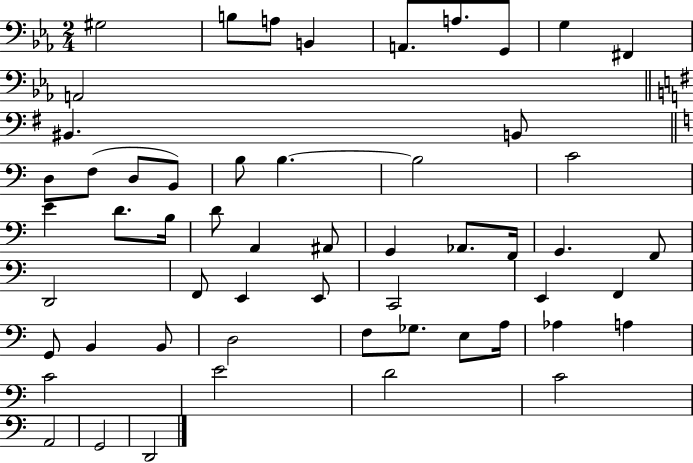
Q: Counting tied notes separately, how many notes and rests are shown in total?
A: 55